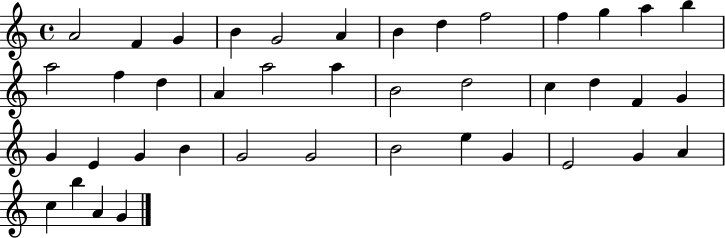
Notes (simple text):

A4/h F4/q G4/q B4/q G4/h A4/q B4/q D5/q F5/h F5/q G5/q A5/q B5/q A5/h F5/q D5/q A4/q A5/h A5/q B4/h D5/h C5/q D5/q F4/q G4/q G4/q E4/q G4/q B4/q G4/h G4/h B4/h E5/q G4/q E4/h G4/q A4/q C5/q B5/q A4/q G4/q